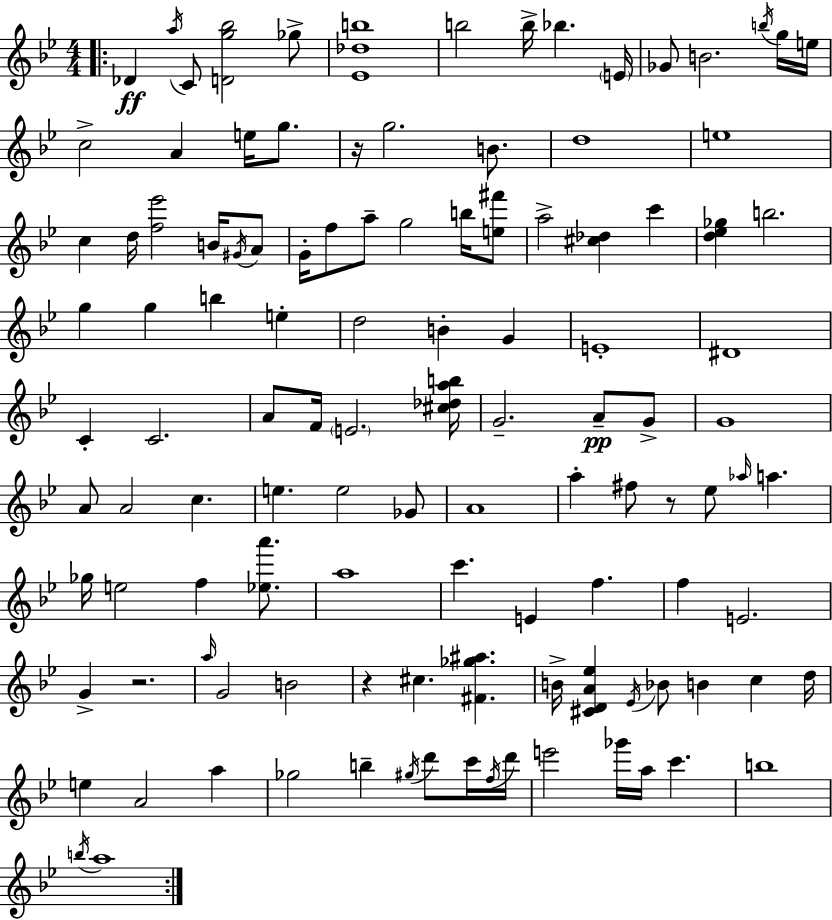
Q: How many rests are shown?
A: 4